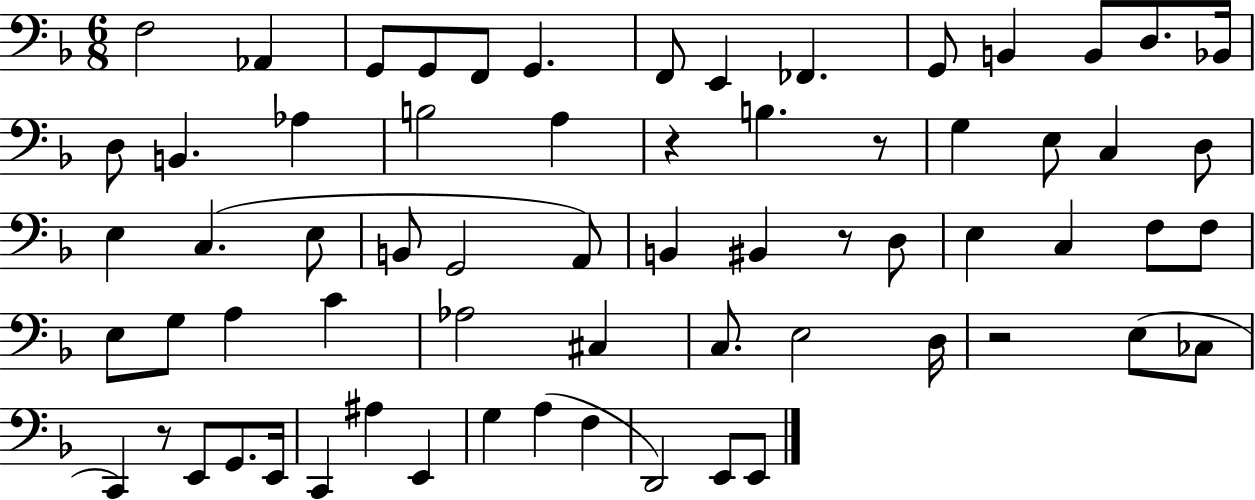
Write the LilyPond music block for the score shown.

{
  \clef bass
  \numericTimeSignature
  \time 6/8
  \key f \major
  f2 aes,4 | g,8 g,8 f,8 g,4. | f,8 e,4 fes,4. | g,8 b,4 b,8 d8. bes,16 | \break d8 b,4. aes4 | b2 a4 | r4 b4. r8 | g4 e8 c4 d8 | \break e4 c4.( e8 | b,8 g,2 a,8) | b,4 bis,4 r8 d8 | e4 c4 f8 f8 | \break e8 g8 a4 c'4 | aes2 cis4 | c8. e2 d16 | r2 e8( ces8 | \break c,4) r8 e,8 g,8. e,16 | c,4 ais4 e,4 | g4 a4( f4 | d,2) e,8 e,8 | \break \bar "|."
}